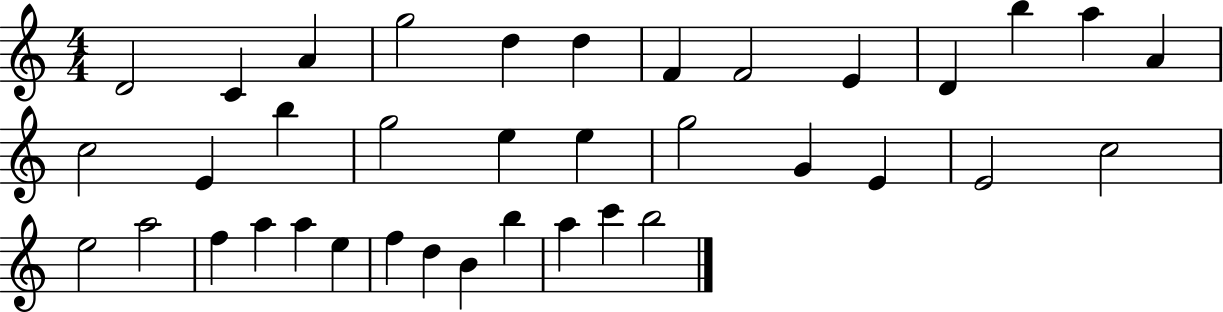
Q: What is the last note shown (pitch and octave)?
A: B5